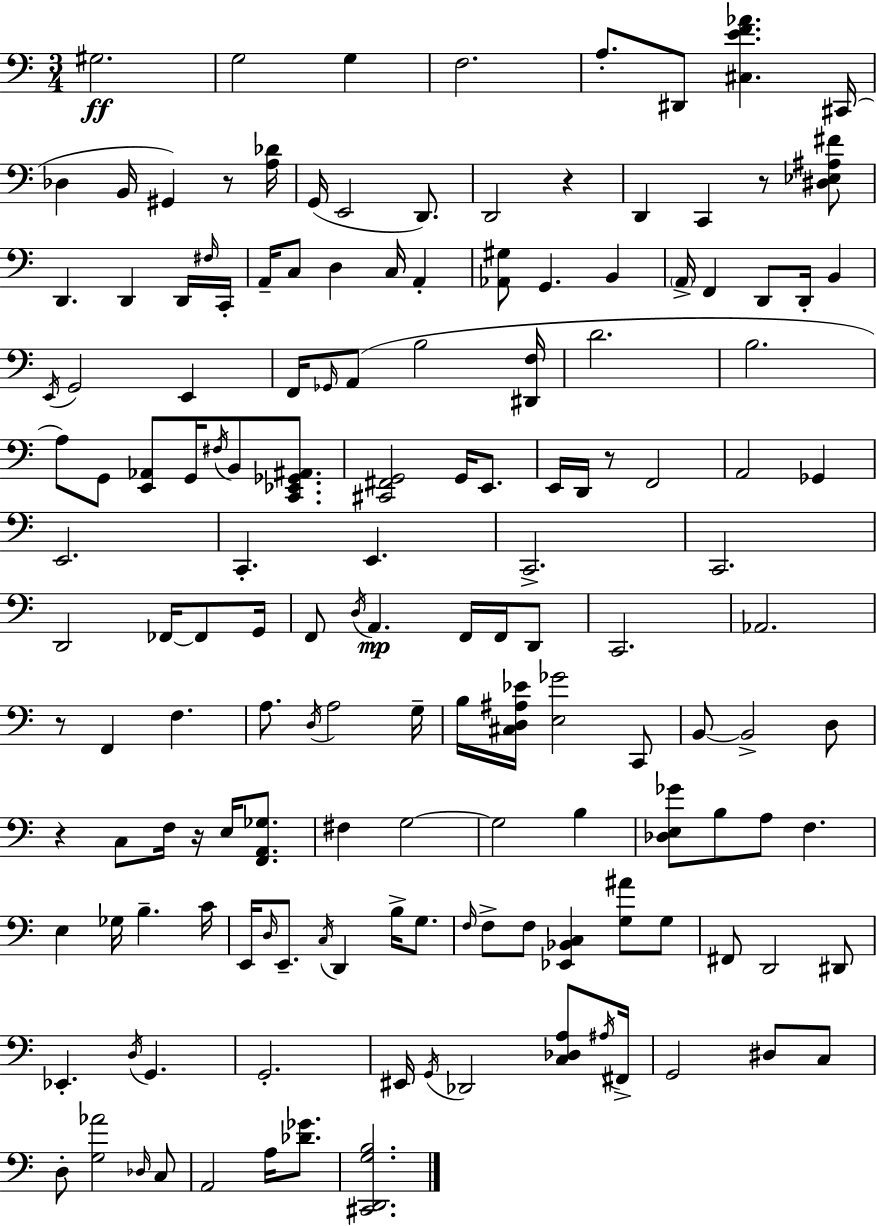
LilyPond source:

{
  \clef bass
  \numericTimeSignature
  \time 3/4
  \key a \minor
  gis2.\ff | g2 g4 | f2. | a8.-. dis,8 <cis e' f' aes'>4. cis,16( | \break des4 b,16 gis,4) r8 <a des'>16 | g,16( e,2 d,8.) | d,2 r4 | d,4 c,4 r8 <dis ees ais fis'>8 | \break d,4. d,4 d,16 \grace { fis16 } c,16-. | a,16-- c8 d4 c16 a,4-. | <aes, gis>8 g,4. b,4 | \parenthesize a,16-> f,4 d,8 d,16-. b,4 | \break \acciaccatura { e,16 } g,2 e,4 | f,16 \grace { ges,16 } a,8( b2 <dis, f>16 | d'2. | b2. | \break a8) g,8 <e, aes,>8 g,16 \acciaccatura { fis16 } b,8 <c, ees, ges, ais,>8. | <cis, fis, g,>2 g,16 e,8. | e,16 d,16 r8 f,2 | a,2 ges,4 | \break e,2. | c,4.-. e,4. | c,2.-> | c,2. | \break d,2 fes,16~ fes,8 g,16 | f,8 \acciaccatura { d16 }\mp a,4. f,16 f,16 d,8 | c,2. | aes,2. | \break r8 f,4 f4. | a8. \acciaccatura { d16 } a2 g16-- | b16 <cis d ais ees'>16 <e ges'>2 c,8 | b,8~ b,2-> d8 | \break r4 c8 f16 r16 e16 <f, a, ges>8. | fis4 g2~ | g2 b4 | <des e ges'>8 b8 a8 f4. | \break e4 ges16 b4.-- c'16 | e,16 \grace { d16 } e,8.-- \acciaccatura { c16 } d,4 b16-> g8. | \grace { f16 } f8-> f8 <ees, bes, c>4 <g ais'>8 g8 | fis,8 d,2 dis,8 | \break ees,4.-. \acciaccatura { d16 } g,4. | g,2.-. | eis,16 \acciaccatura { g,16 } des,2 <c des a>8 \acciaccatura { ais16 } fis,16-> | g,2 dis8 c8 | \break d8-. <g aes'>2 \grace { des16 } c8 | a,2 a16 <des' ges'>8. | <cis, d, g b>2. | \bar "|."
}